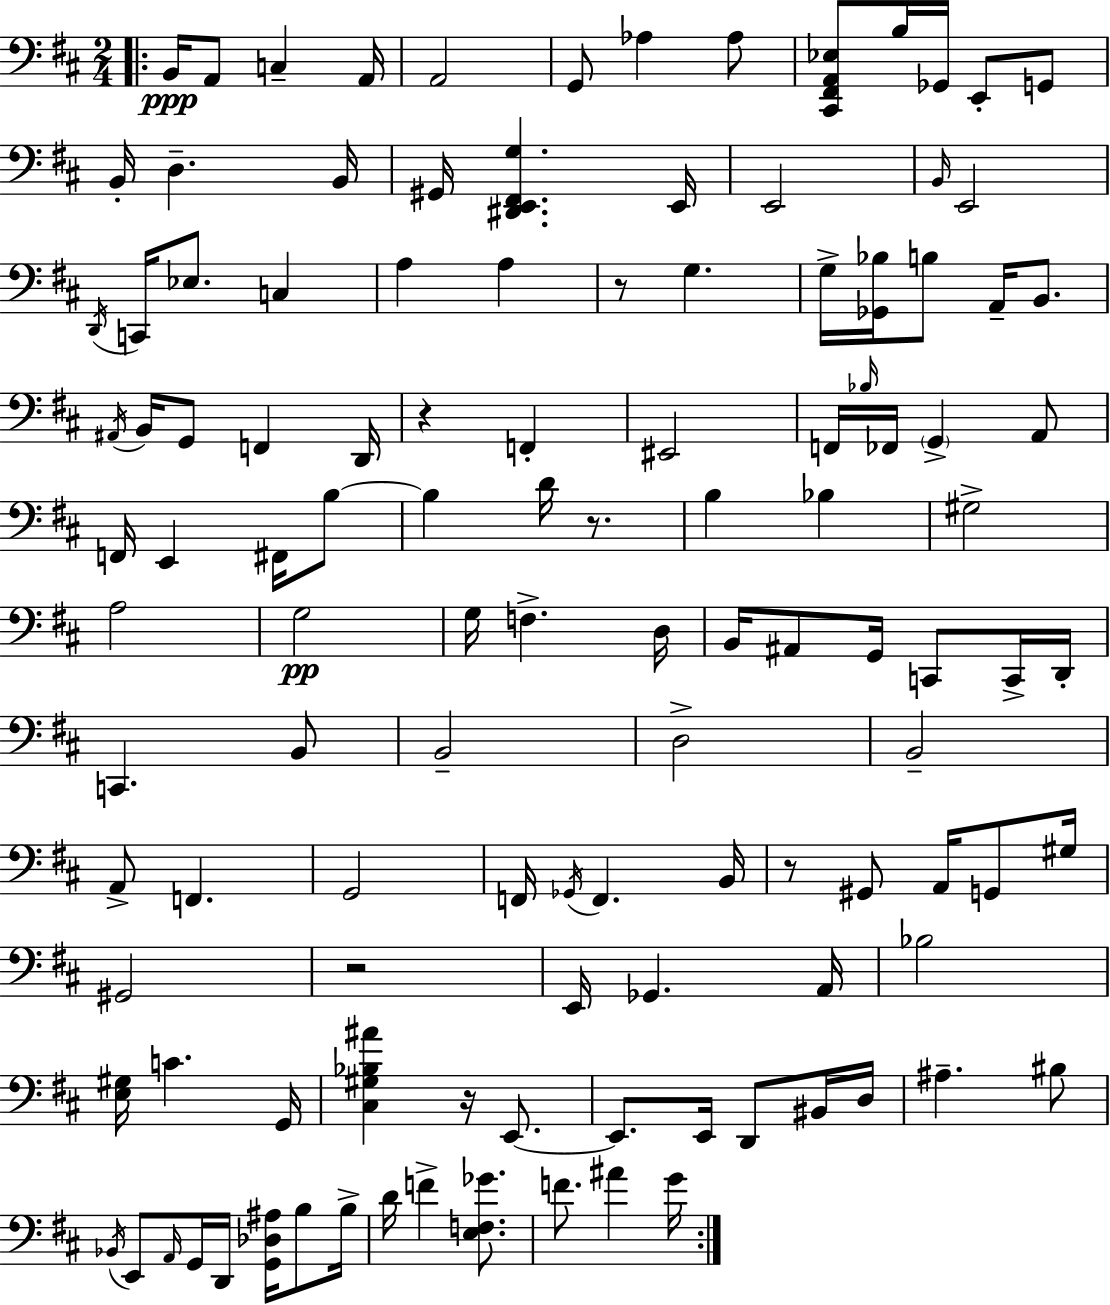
B2/s A2/e C3/q A2/s A2/h G2/e Ab3/q Ab3/e [C#2,F#2,A2,Eb3]/e B3/s Gb2/s E2/e G2/e B2/s D3/q. B2/s G#2/s [D#2,E2,F#2,G3]/q. E2/s E2/h {B2/s} E2/h {D2/s} C2/s Eb3/e. C3/q A3/q A3/q R/e G3/q. G3/s [Gb2,Bb3]/s B3/e A2/s B2/e. {A#2/s} B2/s G2/e F2/q D2/s R/q F2/q E#2/h F2/s {Bb3/s} Fb2/s G2/q A2/e F2/s E2/q F#2/s B3/e B3/q D4/s R/e. B3/q Bb3/q G#3/h A3/h G3/h G3/s F3/q. D3/s B2/s A#2/e G2/s C2/e C2/s D2/s C2/q. B2/e B2/h D3/h B2/h A2/e F2/q. G2/h F2/s {Gb2/s} F2/q. B2/s R/e G#2/e A2/s G2/e G#3/s G#2/h R/h E2/s Gb2/q. A2/s Bb3/h [E3,G#3]/s C4/q. G2/s [C#3,G#3,Bb3,A#4]/q R/s E2/e. E2/e. E2/s D2/e B#2/s D3/s A#3/q. B#3/e {Bb2/s} E2/e {A2/s} G2/s D2/s [G2,Db3,A#3]/s B3/e B3/s D4/s F4/q [E3,F3,Gb4]/e. F4/e. A#4/q G4/s